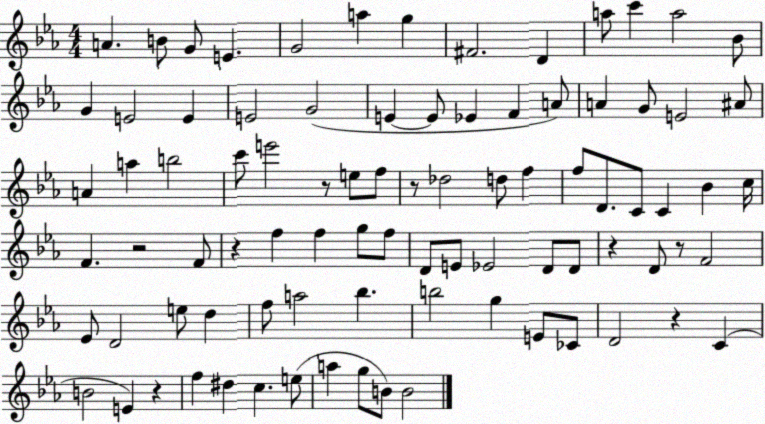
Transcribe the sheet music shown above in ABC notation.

X:1
T:
M:4/4
L:1/8
K:Eb
=A3 =B G =E3 | G4 =a2 g2 | ^F6 D2 | =a c'2 =a4 B |
G2 =E4 =E2 | =E4 (G4 | =E2- =E _E2 F2 =A) | =A2 G =E4 ^A |
=A2 =a2 =b4 | c' =e'4 z =e f | z _d4 =d f2 | f D3/2 C C2 B2 c/2 |
F3 z4 F | z2 f2 f2 g f | D =E _E4 D D | z2 D z F4 |
E D4 =e d2 | f =a4 b3 | =b4 g2 =E _C | D4 z2 (C2 |
=B4 =E2) z2 | f2 ^d2 c3 (=e | =a2 g =B) =B4 |]